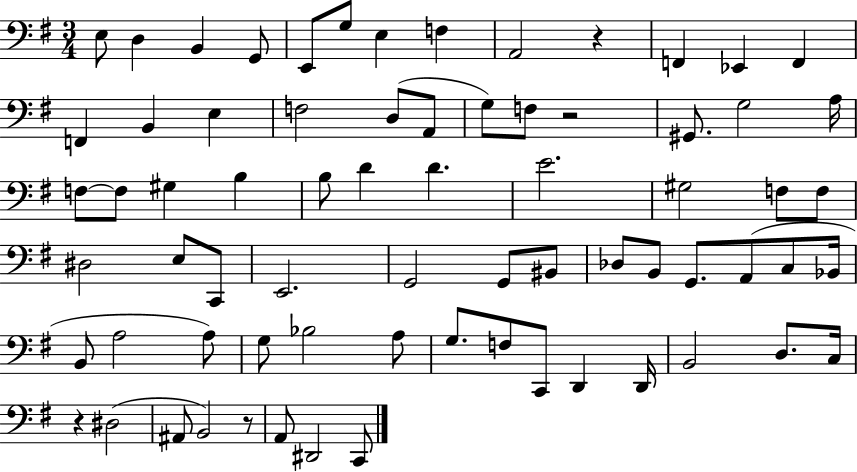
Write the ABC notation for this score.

X:1
T:
M:3/4
L:1/8
K:G clef=bass
E, D,2 B,,2 G,, | E,, G, E,2 =F,2 | A,,4 z2 | =F,,2 _E,,2 =F,,2 |
=F,,2 B,,2 E,2 | =F,4 (D, A,, | G,) =F, z4 | ^G,,3/2 =G,4 A,/2 |
=F,- =F, ^G,2 B,2 | B, D2 D3 | E6 | ^G,4 =F, =F, |
^D,4 E, C,, | E,,6 | G,,4 G,, ^B,, | _D, B,, G,,3/2 (A,, C, _B,,/2 |
B,, A,4 A,) | G, _B,4 A, | G,3/2 =F, C,, D,,2 D,,/2 | B,,4 D,3/2 C,/2 |
z2 (^D,4 | ^A,, B,,4) z | A,, ^D,,4 C,, |]